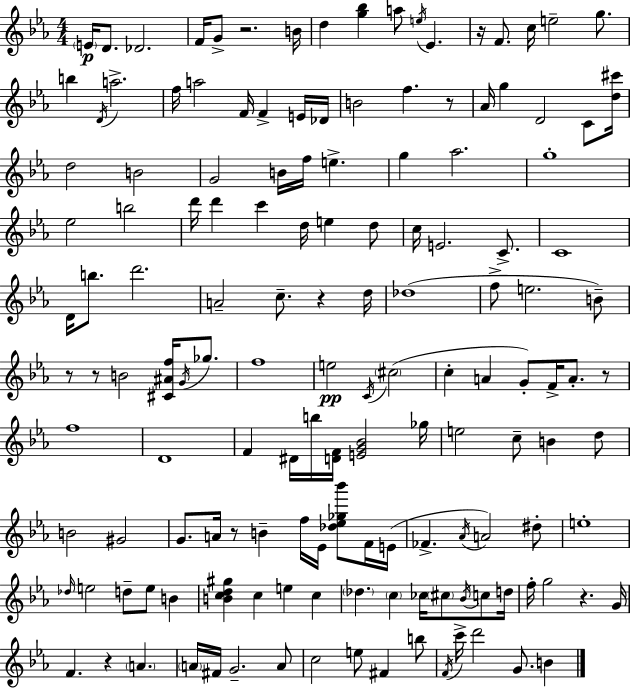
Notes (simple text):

E4/s D4/e. Db4/h. F4/s G4/e R/h. B4/s D5/q [G5,Bb5]/q A5/e {E5/s} Eb4/q. R/s F4/e. C5/s E5/h G5/e. B5/q {D4/s} A5/h. F5/s A5/h F4/s F4/q E4/s Db4/s B4/h F5/q. R/e Ab4/s G5/q D4/h C4/e [D5,C#6]/s D5/h B4/h G4/h B4/s F5/s E5/q. G5/q Ab5/h. G5/w Eb5/h B5/h D6/s D6/q C6/q D5/s E5/q D5/e C5/s E4/h. C4/e. C4/w D4/s B5/e. D6/h. A4/h C5/e. R/q D5/s Db5/w F5/e E5/h. B4/e R/e R/e B4/h [C#4,A#4,F5]/s {G4/s} Gb5/e. F5/w E5/h {C4/s} C#5/h C5/q A4/q G4/e F4/s A4/e. R/e F5/w D4/w F4/q D#4/s B5/s [D4,F4]/s [E4,G4,Bb4]/h Gb5/s E5/h C5/e B4/q D5/e B4/h G#4/h G4/e. A4/s R/e B4/q F5/s Eb4/s [Db5,Eb5,Gb5,Bb6]/e F4/s E4/s Fb4/q. {Ab4/s} A4/h D#5/e E5/w {Db5/s} E5/h D5/e E5/e B4/q [B4,C5,D5,G#5]/q C5/q E5/q C5/q Db5/q. C5/q Cb5/s C#5/e {Bb4/s} C5/e D5/s F5/s G5/h R/q. G4/s F4/q. R/q A4/q. A4/s F#4/s G4/h. A4/e C5/h E5/e F#4/q B5/e {F4/s} C6/s D6/h G4/e. B4/q